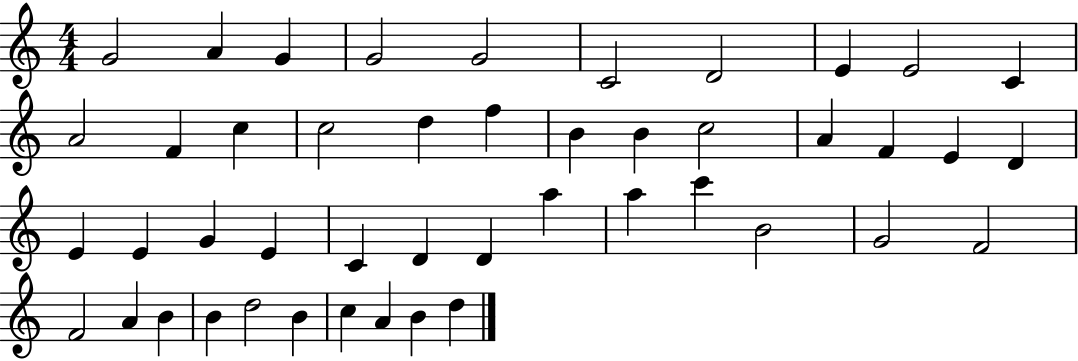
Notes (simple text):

G4/h A4/q G4/q G4/h G4/h C4/h D4/h E4/q E4/h C4/q A4/h F4/q C5/q C5/h D5/q F5/q B4/q B4/q C5/h A4/q F4/q E4/q D4/q E4/q E4/q G4/q E4/q C4/q D4/q D4/q A5/q A5/q C6/q B4/h G4/h F4/h F4/h A4/q B4/q B4/q D5/h B4/q C5/q A4/q B4/q D5/q